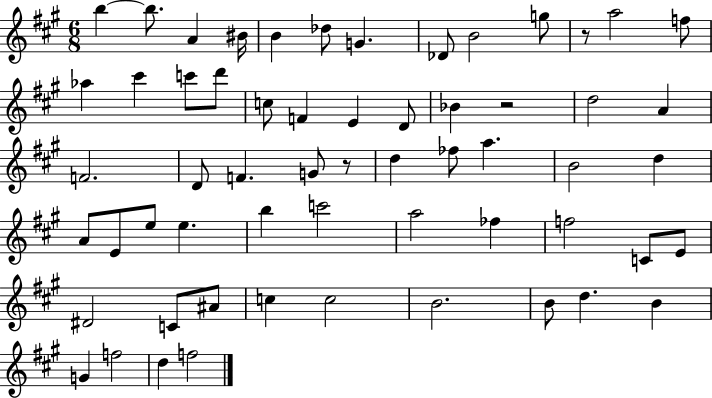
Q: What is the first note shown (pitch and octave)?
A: B5